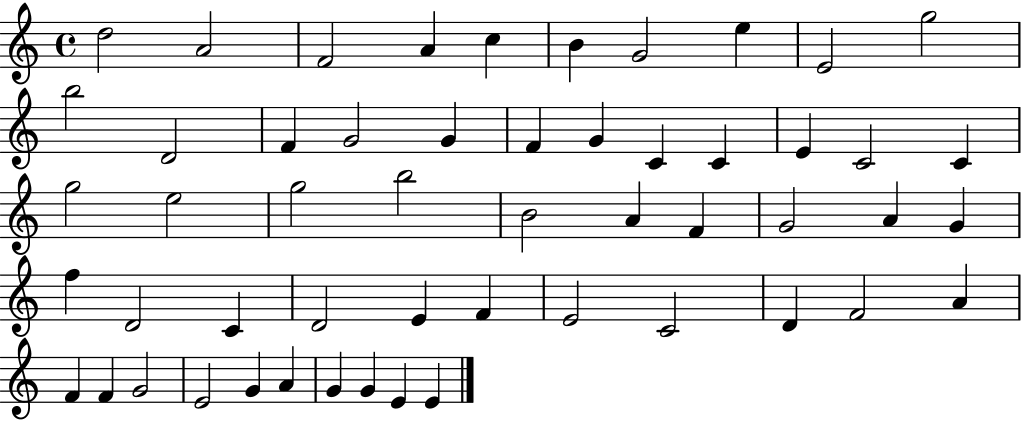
X:1
T:
M:C
L:1/8
K:C
d4 A4 | F4 A2 c2 | B2 G4 e2 | E4 g4 |
b4 D4 | F2 G4 G2 | F2 G2 C2 C2 | E2 C4 C2 |
g4 e4 | g4 b4 | B4 A2 F2 | G4 A2 G2 |
f2 D4 C2 | D4 E2 F2 | E4 C4 | D2 F4 A2 |
F2 F2 G4 | E4 G2 A2 | G2 G2 E2 E2 |]